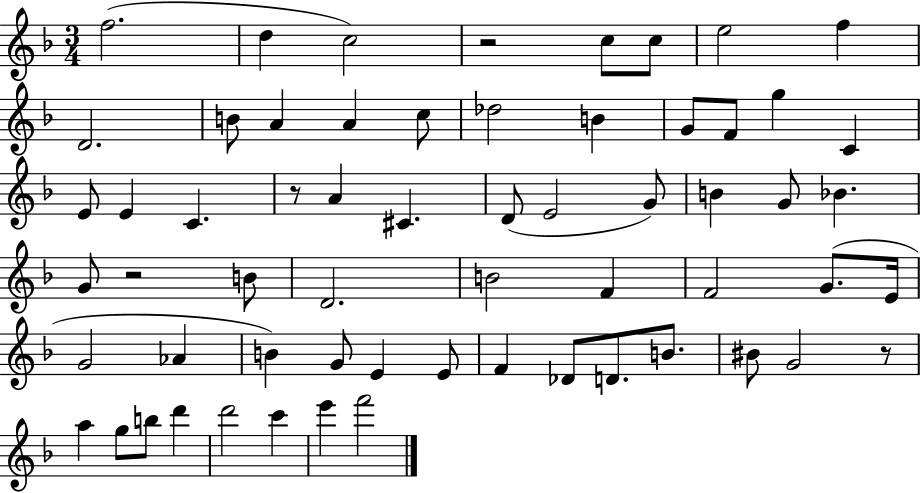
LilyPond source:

{
  \clef treble
  \numericTimeSignature
  \time 3/4
  \key f \major
  f''2.( | d''4 c''2) | r2 c''8 c''8 | e''2 f''4 | \break d'2. | b'8 a'4 a'4 c''8 | des''2 b'4 | g'8 f'8 g''4 c'4 | \break e'8 e'4 c'4. | r8 a'4 cis'4. | d'8( e'2 g'8) | b'4 g'8 bes'4. | \break g'8 r2 b'8 | d'2. | b'2 f'4 | f'2 g'8.( e'16 | \break g'2 aes'4 | b'4) g'8 e'4 e'8 | f'4 des'8 d'8. b'8. | bis'8 g'2 r8 | \break a''4 g''8 b''8 d'''4 | d'''2 c'''4 | e'''4 f'''2 | \bar "|."
}